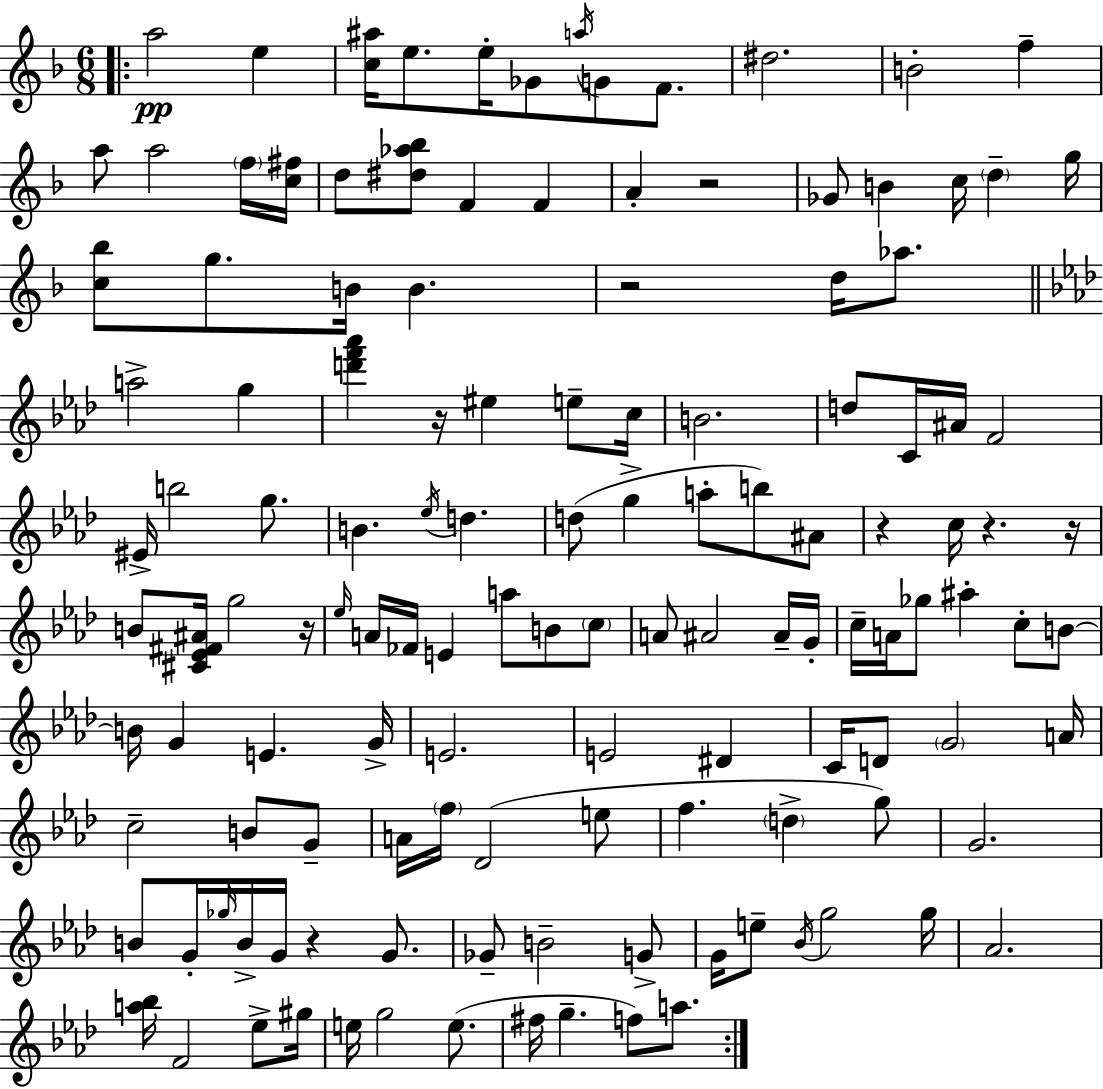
{
  \clef treble
  \numericTimeSignature
  \time 6/8
  \key f \major
  \repeat volta 2 { \bar ".|:" a''2\pp e''4 | <c'' ais''>16 e''8. e''16-. ges'8 \acciaccatura { a''16 } g'8 f'8. | dis''2. | b'2-. f''4-- | \break a''8 a''2 \parenthesize f''16 <c'' fis''>16 | d''8 <dis'' aes'' bes''>8 f'4 f'4 | a'4-. r2 | ges'8 b'4 c''16 \parenthesize d''4-- g''16 | \break <c'' bes''>8 g''8. b'16 b'4. | r2 d''16 aes''8. | \bar "||" \break \key aes \major a''2-> g''4 | <d''' f''' aes'''>4 r16 eis''4 e''8-- c''16 | b'2. | d''8 c'16 ais'16 f'2 | \break eis'16-> b''2 g''8. | b'4. \acciaccatura { ees''16 } d''4. | d''8( g''4-> a''8-. b''8) ais'8 | r4 c''16 r4. r16 | \break b'8 <cis' ees' fis' ais'>16 g''2 r16 | \grace { ees''16 } a'16 fes'16 e'4 a''8 b'8 \parenthesize c''8 | a'8 ais'2 ais'16-- g'16-. | c''16-- a'16 ges''8 ais''4-. c''8-. b'8~ | \break b'16 g'4 e'4. g'16-> | e'2. | e'2 dis'4 | c'16 d'8 \parenthesize g'2 a'16 | \break c''2-- b'8 g'8-- | a'16 \parenthesize f''16 des'2( e''8 | f''4. \parenthesize d''4-> g''8) | g'2. | \break b'8 g'16-. \grace { ges''16 } b'16-> g'16 r4 g'8. | ges'8-- b'2-- g'8-> | g'16 e''8-- \acciaccatura { bes'16 } g''2 g''16 | aes'2. | \break <a'' bes''>16 f'2 ees''8-> gis''16 | e''16 g''2 e''8.( | fis''16 g''4.-- f''8) a''8. | }
}